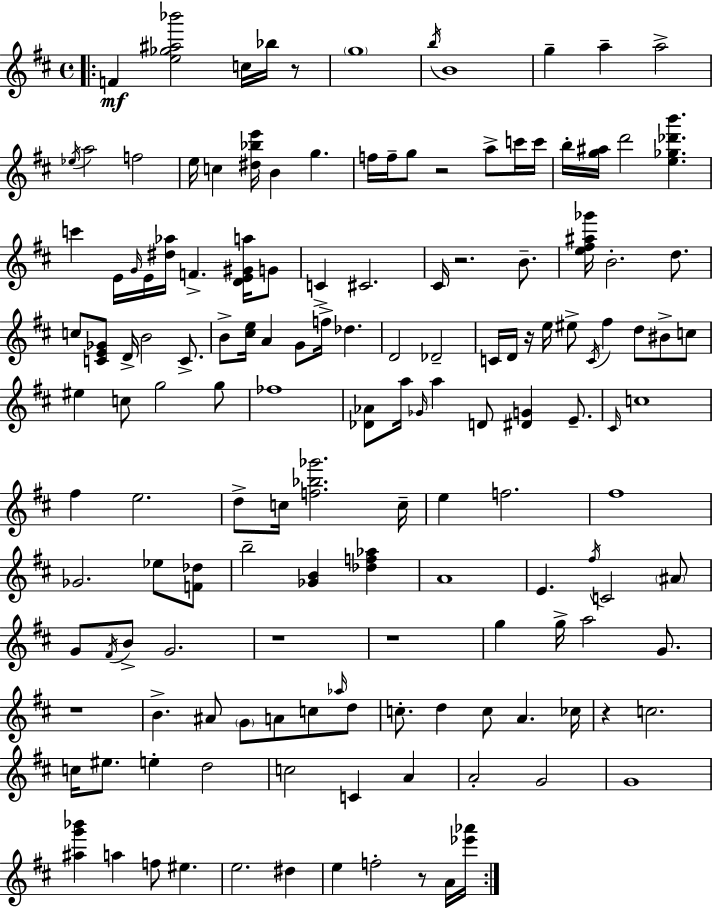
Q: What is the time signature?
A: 4/4